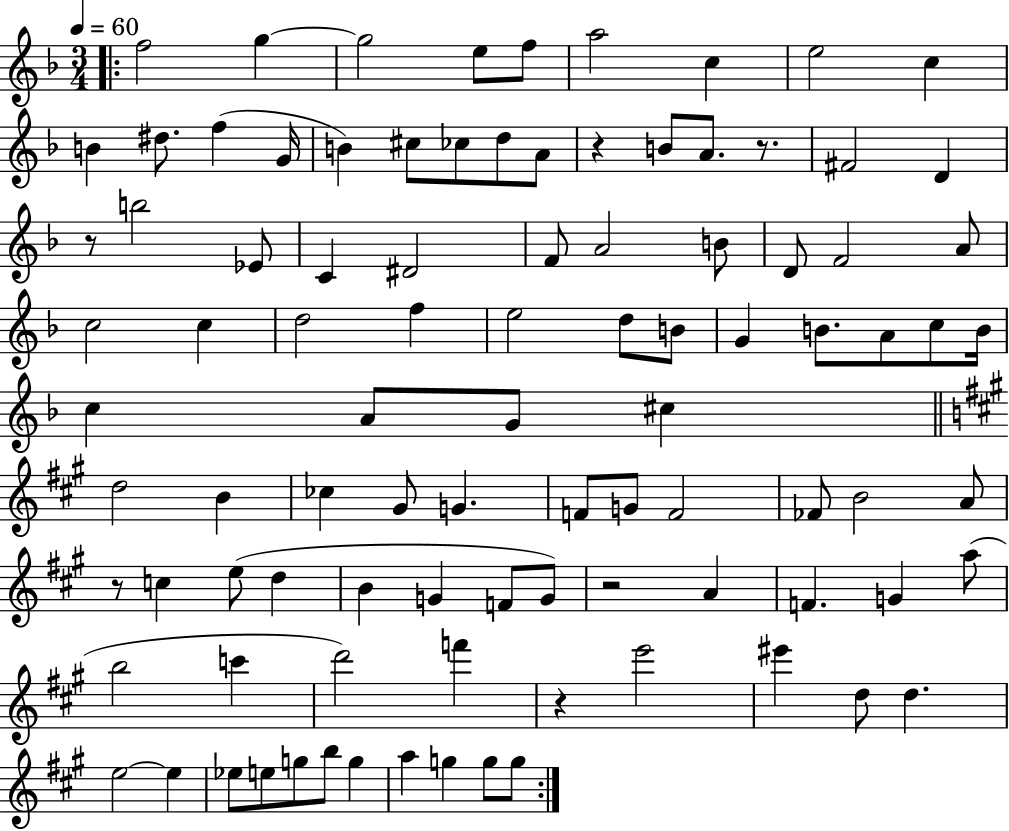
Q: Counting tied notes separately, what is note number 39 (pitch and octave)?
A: B4